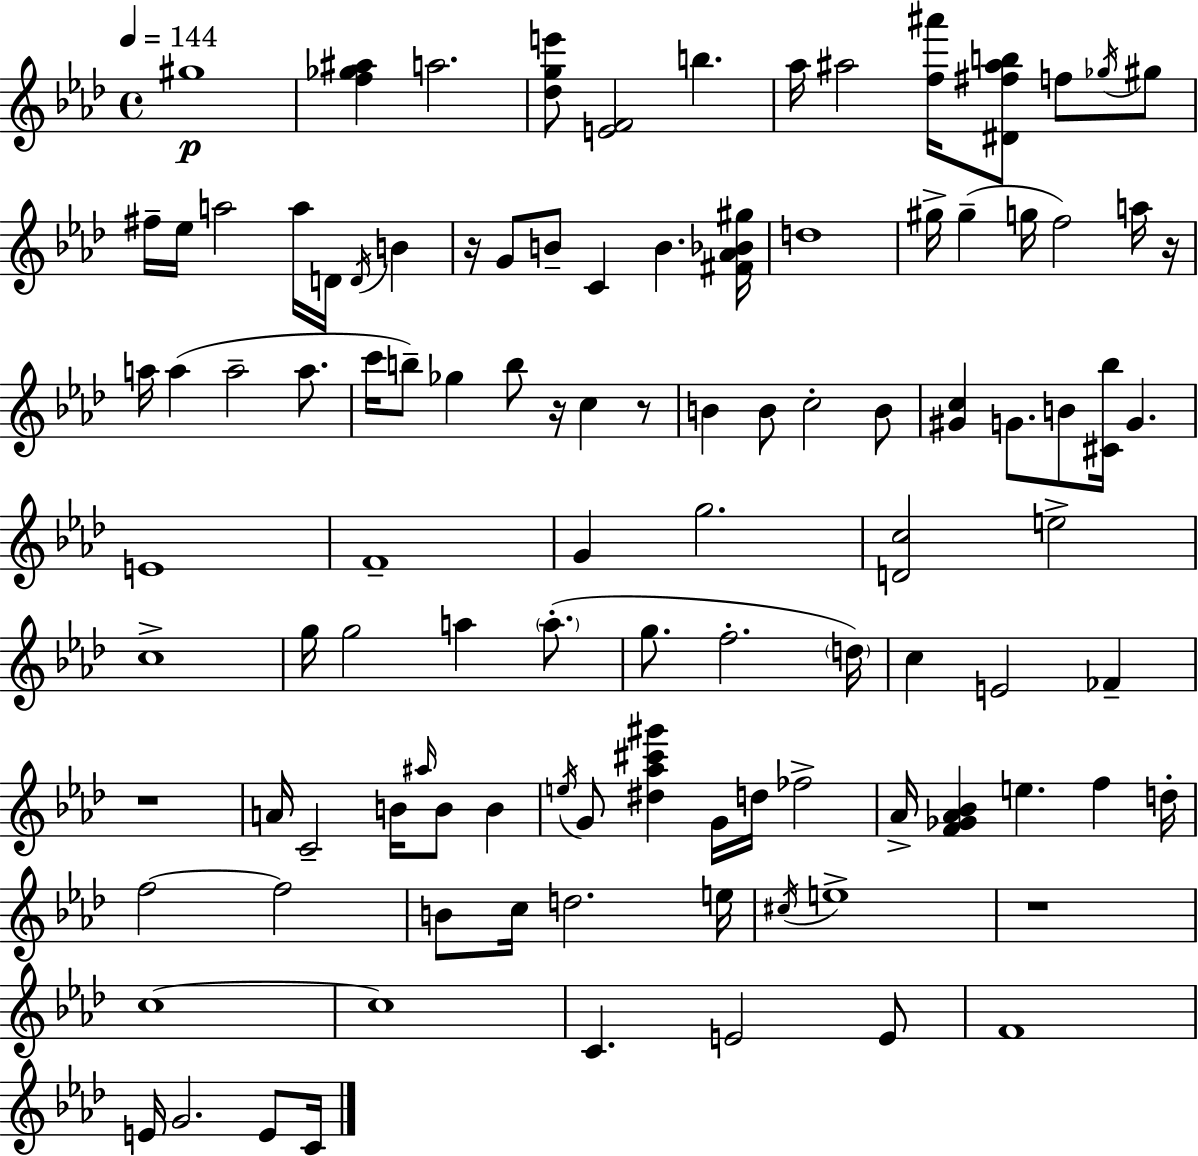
{
  \clef treble
  \time 4/4
  \defaultTimeSignature
  \key aes \major
  \tempo 4 = 144
  gis''1\p | <f'' ges'' ais''>4 a''2. | <des'' g'' e'''>8 <e' f'>2 b''4. | aes''16 ais''2 <f'' ais'''>16 <dis' fis'' ais'' b''>8 f''8 \acciaccatura { ges''16 } gis''8 | \break fis''16-- ees''16 a''2 a''16 d'16 \acciaccatura { d'16 } b'4 | r16 g'8 b'8-- c'4 b'4. <fis' aes' bes' gis''>16 | d''1 | gis''16-> gis''4--( g''16 f''2) a''16 r16 | \break a''16 a''4( a''2-- a''8. | c'''16 b''8--) ges''4 b''8 r16 c''4 r8 | b'4 b'8 c''2-. b'8 | <gis' c''>4 g'8. b'8 <cis' bes''>16 g'4. | \break e'1 | f'1-- | g'4 g''2. | <d' c''>2 e''2-> | \break c''1-> | g''16 g''2 a''4 \parenthesize a''8.-.( | g''8. f''2.-. \parenthesize d''16) | c''4 e'2 fes'4-- | \break r1 | a'16 c'2-- b'16 \grace { ais''16 } b'8 b'4 | \acciaccatura { e''16 } g'8 <dis'' aes'' cis''' gis'''>4 g'16 d''16 fes''2-> | aes'16-> <f' ges' aes' bes'>4 e''4. f''4 d''16-. | \break f''2~ f''2 | b'8 c''16 d''2. e''16 | \acciaccatura { cis''16 } e''1-> | r1 | \break c''1~ | c''1 | c'4. e'2 e'8 | f'1 | \break e'16 g'2. e'8 c'16 | \bar "|."
}